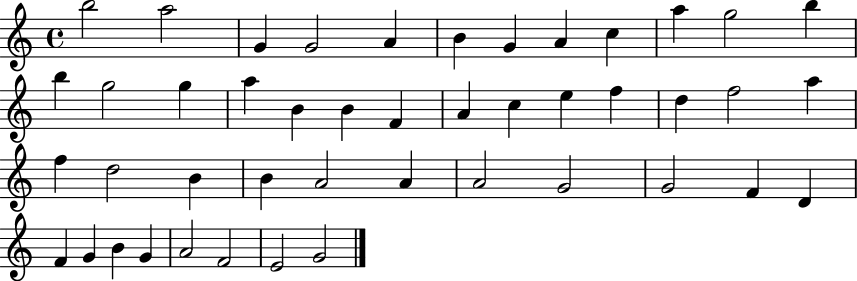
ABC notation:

X:1
T:
M:C
L:1/8
K:C
b4 a4 | G2 G4 A2 | B2 G2 A2 c2 | a2 g4 b2 |
b2 g4 g2 | a2 B2 B2 F2 | A2 c2 e2 f2 | d2 f4 a2 |
f2 d4 B2 | B2 A4 A2 | A4 G4 | G4 F2 D2 |
F2 G2 B2 G2 | A4 F4 | E4 G4 |]